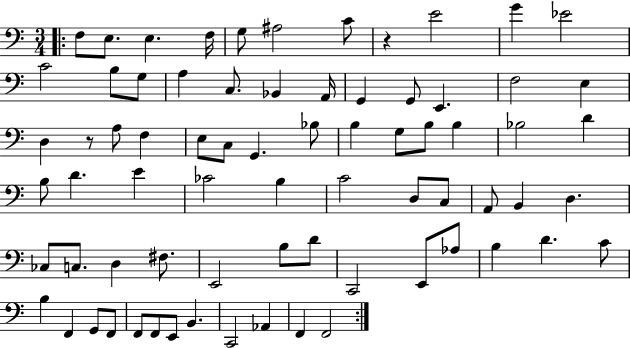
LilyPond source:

{
  \clef bass
  \numericTimeSignature
  \time 3/4
  \key c \major
  \repeat volta 2 { \bar ".|:" f8 e8. e4. f16 | g8 ais2 c'8 | r4 e'2 | g'4 ees'2 | \break c'2 b8 g8 | a4 c8. bes,4 a,16 | g,4 g,8 e,4. | f2 e4 | \break d4 r8 a8 f4 | e8 c8 g,4. bes8 | b4 g8 b8 b4 | bes2 d'4 | \break b8 d'4. e'4 | ces'2 b4 | c'2 d8 c8 | a,8 b,4 d4. | \break ces8 c8. d4 fis8. | e,2 b8 d'8 | c,2 e,8 aes8 | b4 d'4. c'8 | \break b4 f,4 g,8 f,8 | f,8 f,8 e,8 b,4. | c,2 aes,4 | f,4 f,2 | \break }
}